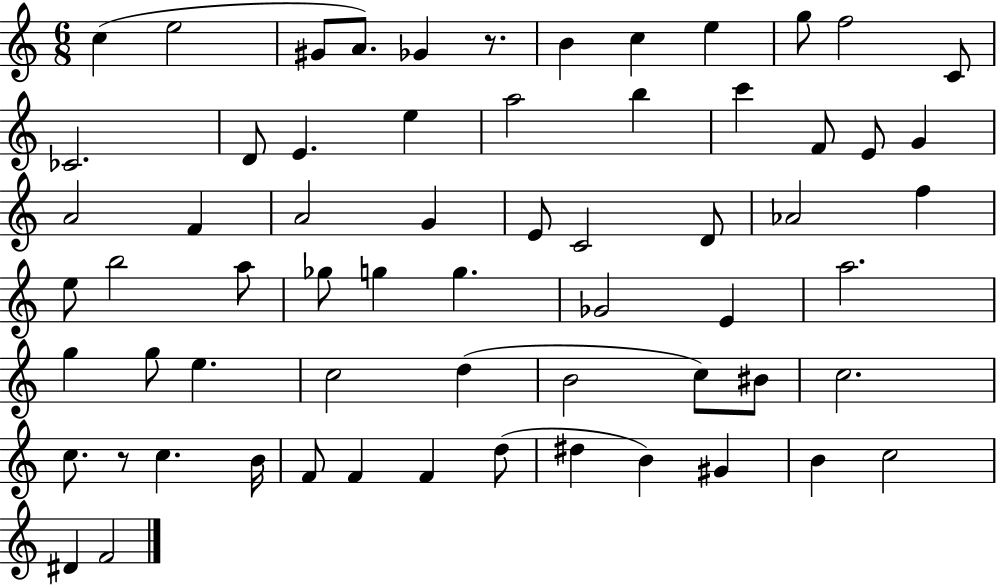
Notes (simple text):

C5/q E5/h G#4/e A4/e. Gb4/q R/e. B4/q C5/q E5/q G5/e F5/h C4/e Cb4/h. D4/e E4/q. E5/q A5/h B5/q C6/q F4/e E4/e G4/q A4/h F4/q A4/h G4/q E4/e C4/h D4/e Ab4/h F5/q E5/e B5/h A5/e Gb5/e G5/q G5/q. Gb4/h E4/q A5/h. G5/q G5/e E5/q. C5/h D5/q B4/h C5/e B#4/e C5/h. C5/e. R/e C5/q. B4/s F4/e F4/q F4/q D5/e D#5/q B4/q G#4/q B4/q C5/h D#4/q F4/h